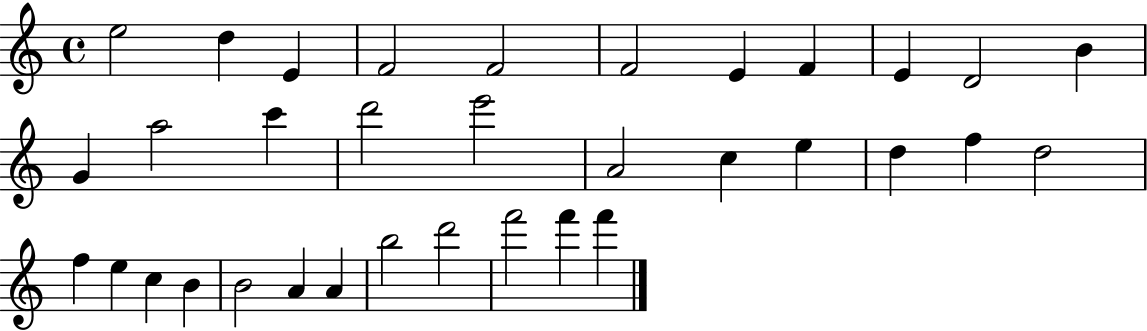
{
  \clef treble
  \time 4/4
  \defaultTimeSignature
  \key c \major
  e''2 d''4 e'4 | f'2 f'2 | f'2 e'4 f'4 | e'4 d'2 b'4 | \break g'4 a''2 c'''4 | d'''2 e'''2 | a'2 c''4 e''4 | d''4 f''4 d''2 | \break f''4 e''4 c''4 b'4 | b'2 a'4 a'4 | b''2 d'''2 | f'''2 f'''4 f'''4 | \break \bar "|."
}